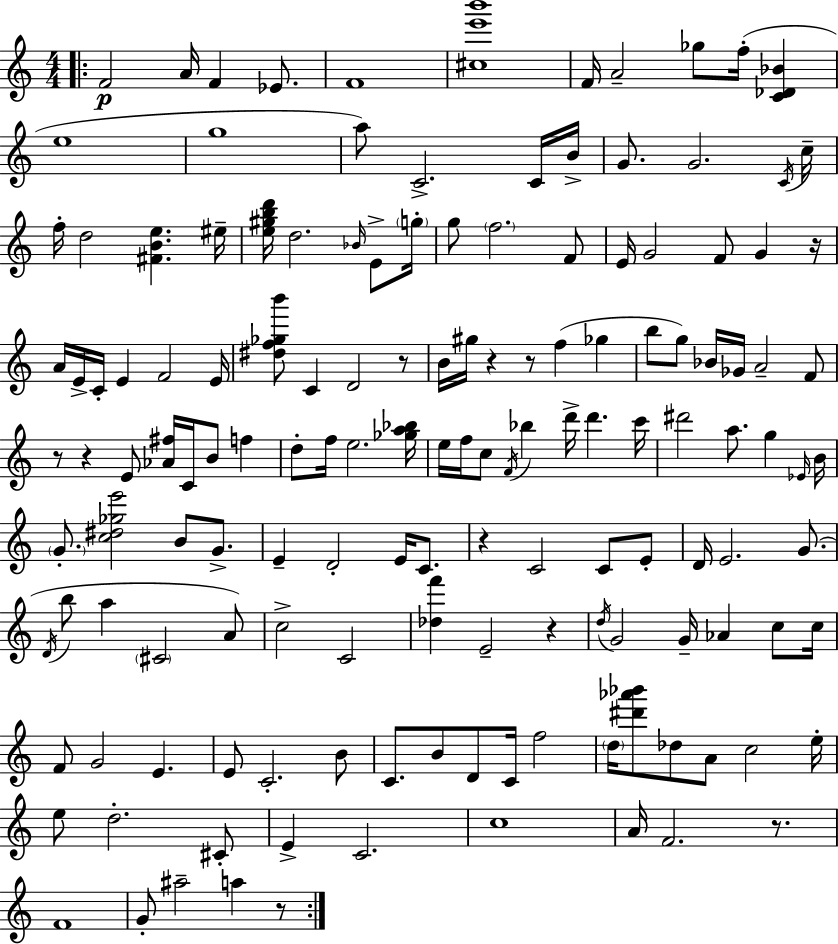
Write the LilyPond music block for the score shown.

{
  \clef treble
  \numericTimeSignature
  \time 4/4
  \key c \major
  \repeat volta 2 { \bar ".|:" f'2\p a'16 f'4 ees'8. | f'1 | <cis'' e''' b'''>1 | f'16 a'2-- ges''8 f''16-.( <c' des' bes'>4 | \break e''1 | g''1 | a''8) c'2.-> c'16 b'16-> | g'8. g'2. \acciaccatura { c'16 } c''16-- | \break f''16-. d''2 <fis' b' e''>4. eis''16-- | <e'' gis'' b'' d'''>16 d''2. \grace { bes'16 } e'8-> \parenthesize g''16-. | g''8 \parenthesize f''2. f'8 | e'16 g'2 f'8 g'4 r16 | \break a'16 e'16-> c'16-. e'4 f'2 e'16 | <dis'' f'' ges'' b'''>8 c'4 d'2 r8 | b'16 gis''16 r4 r8 f''4( ges''4 | b''8 g''8) bes'16 ges'16 a'2-- f'8 | \break r8 r4 e'8 <aes' fis''>16 c'16 b'8 f''4 | d''8-. f''16 e''2. <ges'' a'' bes''>16 | e''16 f''16 c''8 \acciaccatura { f'16 } bes''4 d'''16-> d'''4. c'''16 | dis'''2 a''8. g''4 \grace { ees'16 } b'16 | \break \parenthesize g'8.-. <c'' dis'' ges'' e'''>2 b'8 g'8.-> | e'4-- d'2-. e'16 c'8. | r4 c'2 c'8 e'8-. | d'16 e'2. g'8.( | \break \acciaccatura { d'16 } b''8 a''4 \parenthesize cis'2 a'8) | c''2-> c'2 | <des'' f'''>4 e'2-- r4 | \acciaccatura { d''16 } g'2 g'16-- aes'4 c''8 c''16 | \break f'8 g'2 e'4. | e'8 c'2.-. b'8 | c'8. b'8 d'8 c'16 f''2 | \parenthesize d''16 <dis''' aes''' bes'''>8 des''8 a'8 c''2 e''16-. | \break e''8 d''2.-. cis'8-. | e'4-> c'2. | c''1 | a'16 f'2. r8. | \break f'1 | g'8-. ais''2-- a''4 r8 | }
}